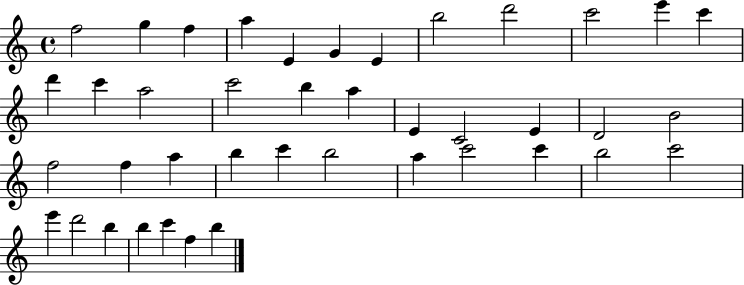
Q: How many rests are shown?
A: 0